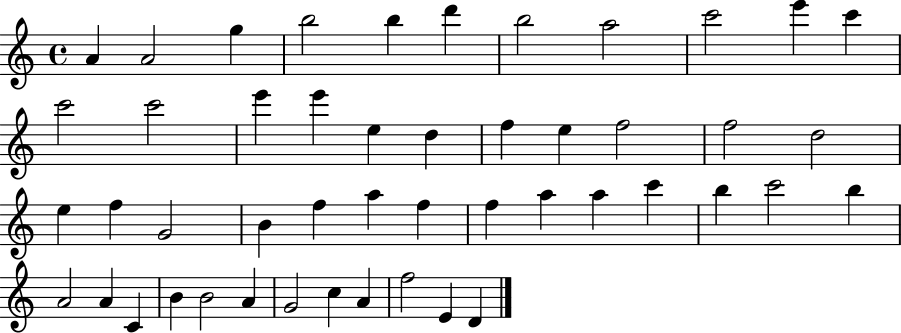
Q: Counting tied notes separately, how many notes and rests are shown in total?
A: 48